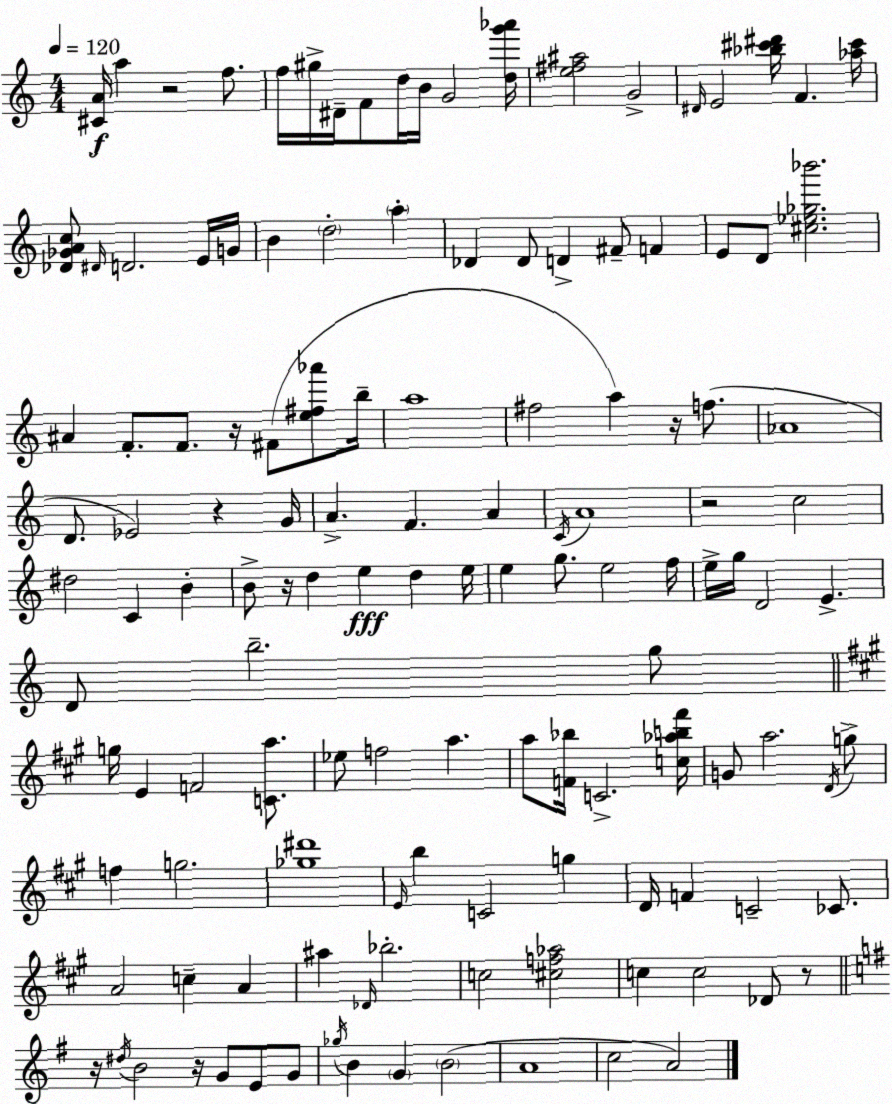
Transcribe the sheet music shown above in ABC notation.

X:1
T:
M:4/4
L:1/8
Q:1/4=120
K:Am
!f![^CA]/2 a2 z4 f3/2 | f/2 !accent!^g/2 !tenuto!^D/2 F =d/2 B/2 =G4 [=d=g'_a']/2 | [e^f^a]4 !accent!G4 | {^D/2} E4 [_b^c'^d']/2 F3 [_a^c']/2 |
[_D_GAc] {^D/2} =D6 E/2 =G/2 | B2 .d4 .a2 | _D2 _D !accent!=D2 !tenuto!^F =F2 | E D [^c_e_g_b']6 |
^A2 .F3/2 F3/2 z/2 (^F [e^f_a'] !tenuto!b/2 | a8 | ^f4 a2) z/2 (=f3/2 | _A8 |
D3/2 _E4) z2 G/2 | !accent!A3 F3 A2 | {/C/2} A8 | z4 c4 |
^d4 C2 .B2 | !accent!B z/2 d2 !fff!e2 d2 e/2 | e2 g3/2 e4 f/2 | !accent!e/2 g/2 D4 !accent!E3 |
D !tenuto!b6 g ||
K:A
=g/2 E2 =F4 [=Ca]3/2 | _e =f4 a3 | a [=F_b]/2 !accent!=C6 [=c_a=b^f']/2 | =G a6 {/D/2} !accent!=g |
=f2 =g6 | [_g^d']8 | {E/2} b2 =C4 =g2 | D/2 =F2 !tenuto!=C4 _C3/2 |
A4 !tenuto!=c2 A2 | ^a2 {_D/2} ._b6 | =c4 [^c=f_a]4 | =c2 =c4 _D z ||
K:G
z/2 {/^d/2} B4 z/2 G E G | {/_g/2} B2 =G2 (B4 | A8 | c4 A4) |]